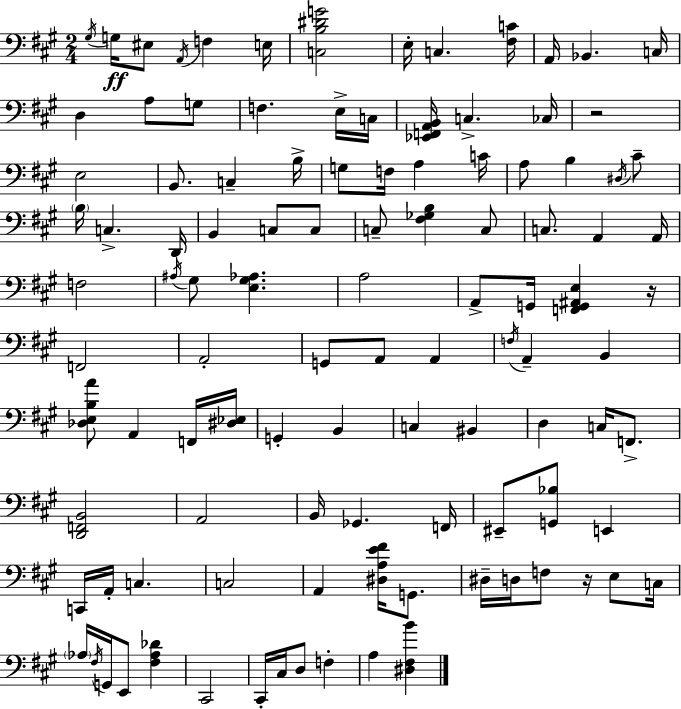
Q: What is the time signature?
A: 2/4